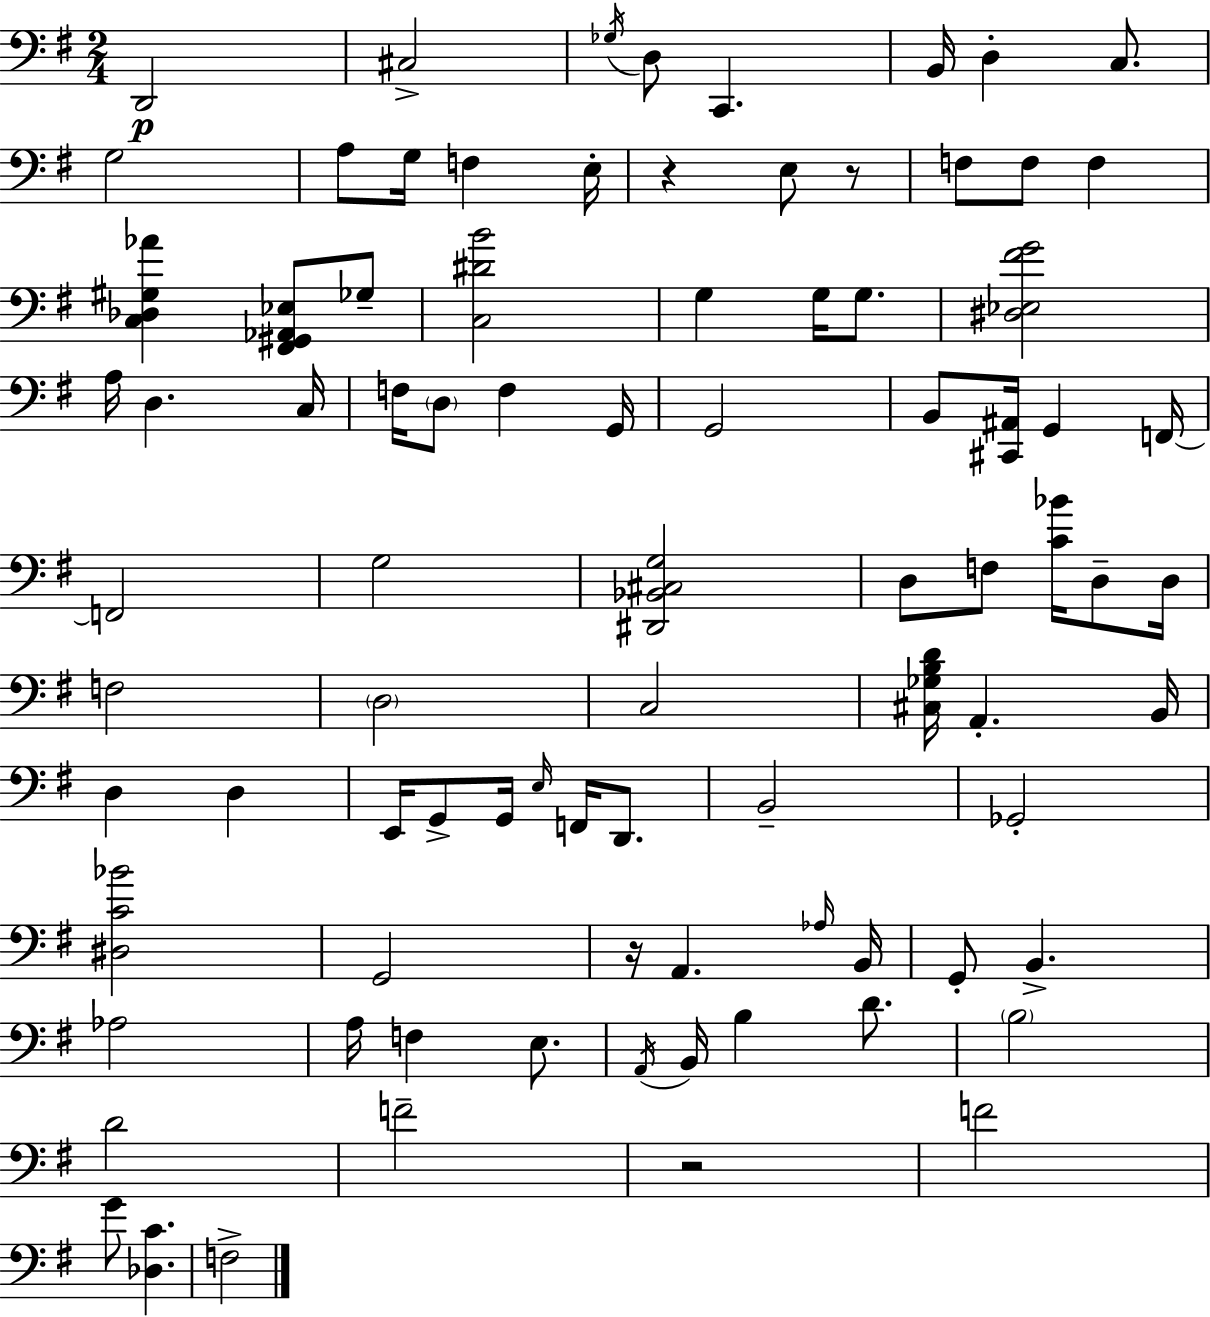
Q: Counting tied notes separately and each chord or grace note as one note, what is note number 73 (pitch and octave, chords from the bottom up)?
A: A2